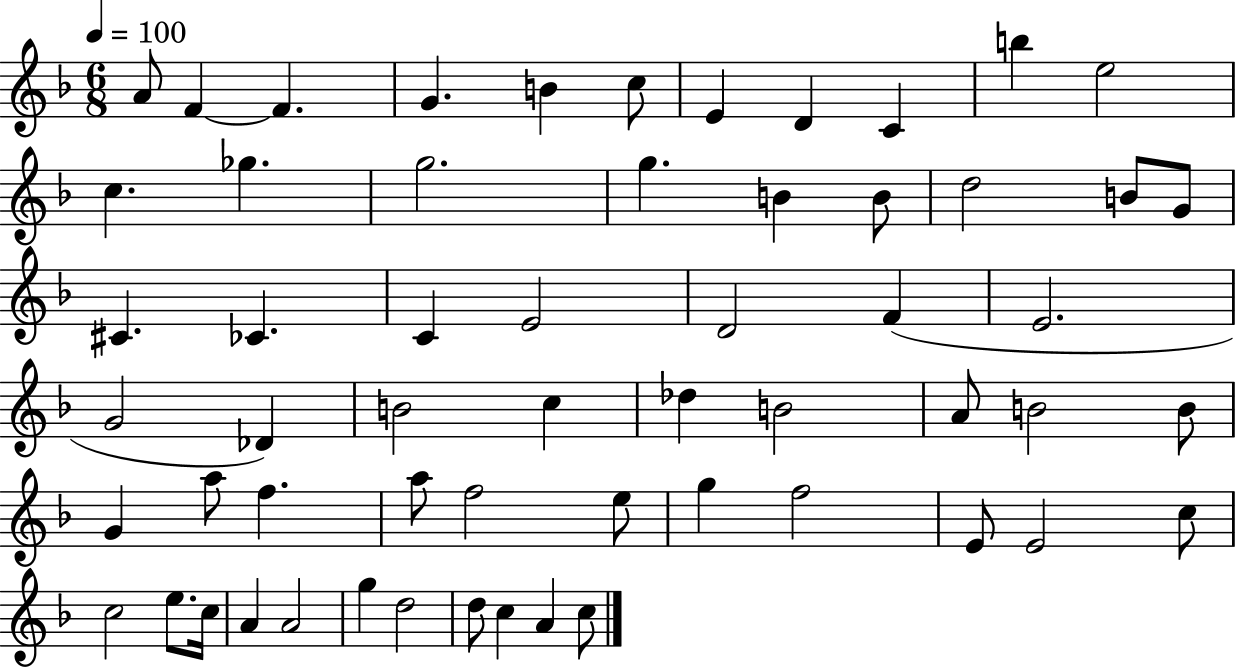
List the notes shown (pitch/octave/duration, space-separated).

A4/e F4/q F4/q. G4/q. B4/q C5/e E4/q D4/q C4/q B5/q E5/h C5/q. Gb5/q. G5/h. G5/q. B4/q B4/e D5/h B4/e G4/e C#4/q. Cb4/q. C4/q E4/h D4/h F4/q E4/h. G4/h Db4/q B4/h C5/q Db5/q B4/h A4/e B4/h B4/e G4/q A5/e F5/q. A5/e F5/h E5/e G5/q F5/h E4/e E4/h C5/e C5/h E5/e. C5/s A4/q A4/h G5/q D5/h D5/e C5/q A4/q C5/e